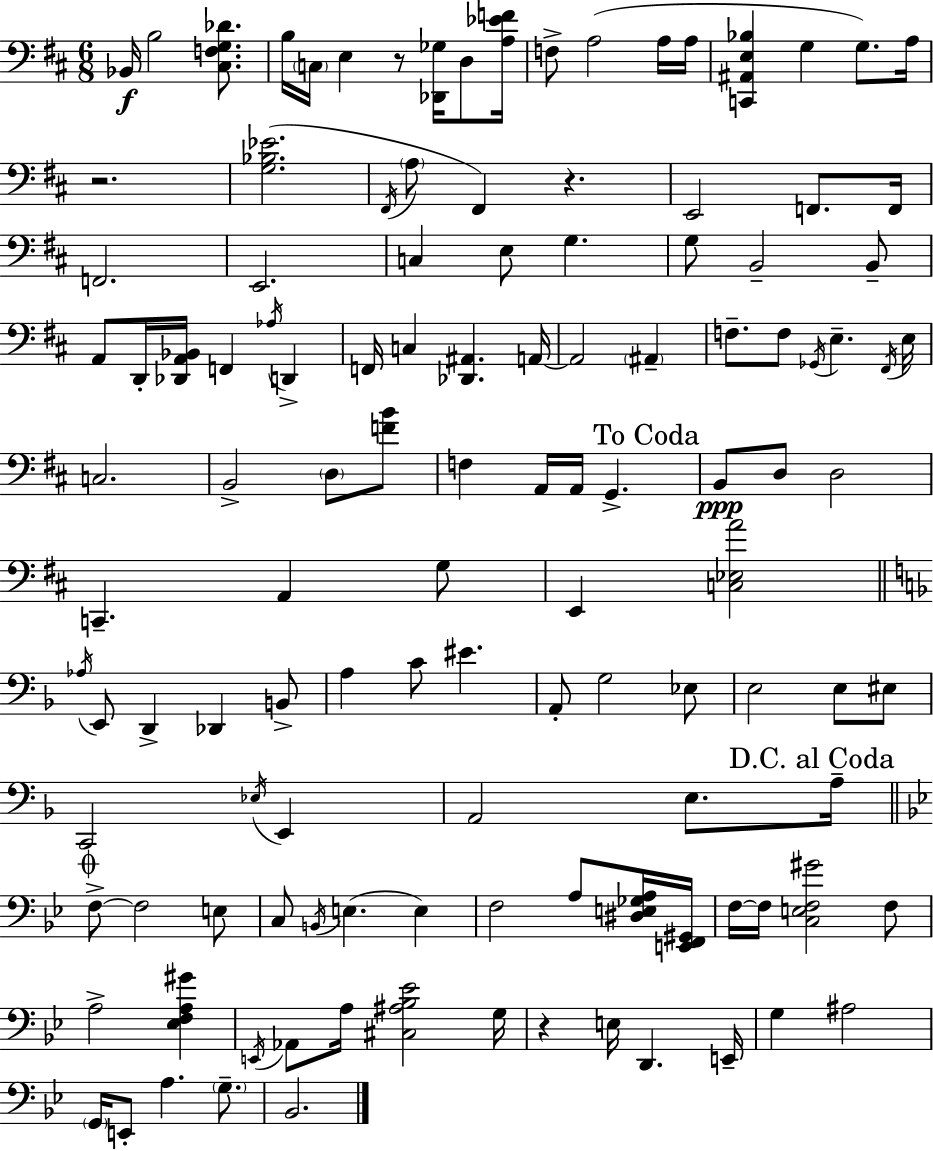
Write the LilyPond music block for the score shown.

{
  \clef bass
  \numericTimeSignature
  \time 6/8
  \key d \major
  bes,16\f b2 <cis f g des'>8. | b16 \parenthesize c16 e4 r8 <des, ges>16 d8 <a ees' f'>16 | f8-> a2( a16 a16 | <c, ais, e bes>4 g4 g8.) a16 | \break r2. | <g bes ees'>2.( | \acciaccatura { fis,16 } \parenthesize a8 fis,4) r4. | e,2 f,8. f,16 | \break f,2. | e,2. | c4 e8 g4. | g8 b,2-- b,8-- | \break a,8 d,16-. <des, a, bes,>16 f,4 \acciaccatura { aes16 } d,4-> | f,16 c4 <des, ais,>4. a,16~ | a,2 \parenthesize ais,4-- | f8.-- f8 \acciaccatura { ges,16 } e4.-- \acciaccatura { fis,16 } e16 | \break c2. | b,2-> \parenthesize d8 <f' b'>8 | f4 a,16 a,16 g,4.-> | \once \override Score.RehearsalMark.break-visibility = #begin-of-line-invisible \once \override Score.RehearsalMark.self-alignment-X = #RIGHT \mark "To Coda" b,8\ppp d8 d2 | \break c,4.-- a,4 g8 | e,4 <c ees a'>2 | \bar "||" \break \key d \minor \acciaccatura { aes16 } e,8 d,4-> des,4 b,8-> | a4 c'8 eis'4. | a,8-. g2 ees8 | e2 e8 eis8 | \break c,2 \acciaccatura { ees16 } e,4 | a,2 e8. a16-- | \once \override Score.RehearsalMark.break-visibility = #begin-of-line-invisible \once \override Score.RehearsalMark.self-alignment-X = #RIGHT \mark "D.C. al Coda" \bar "||" \break \key g \minor <>^\markup { \musicglyph "scripts.coda" } f8->~ f2 e8 | c8 \acciaccatura { b,16 }( e4. e4) | f2 a8 <dis e ges a>16 <e, f, gis,>16 | f16~ f16 <c e f gis'>2 f8 | \break a2-> <ees f a gis'>4 | \acciaccatura { e,16 } aes,8 a16 <cis ais bes ees'>2 g16 | r4 e16 d,4. e,16-- | g4 ais2 | \break \parenthesize g,16 e,8-. a4. \parenthesize g8.-- | bes,2. | \bar "|."
}